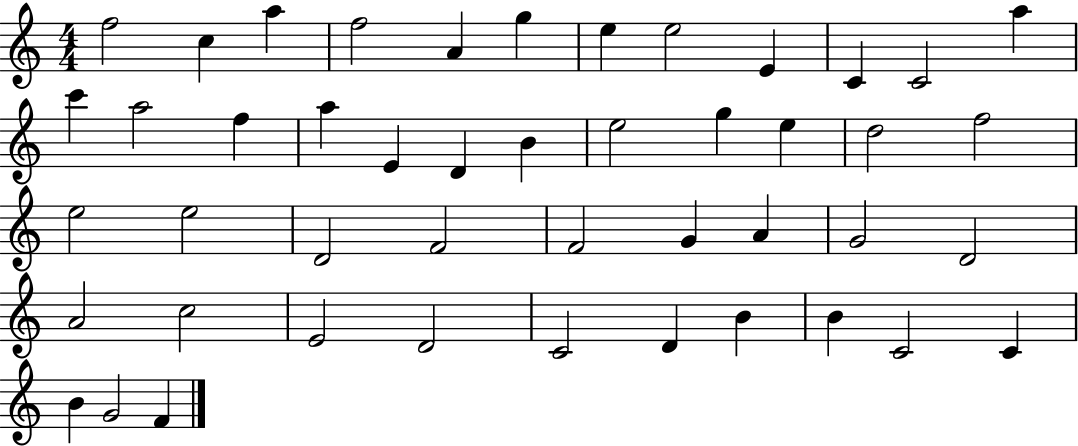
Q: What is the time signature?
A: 4/4